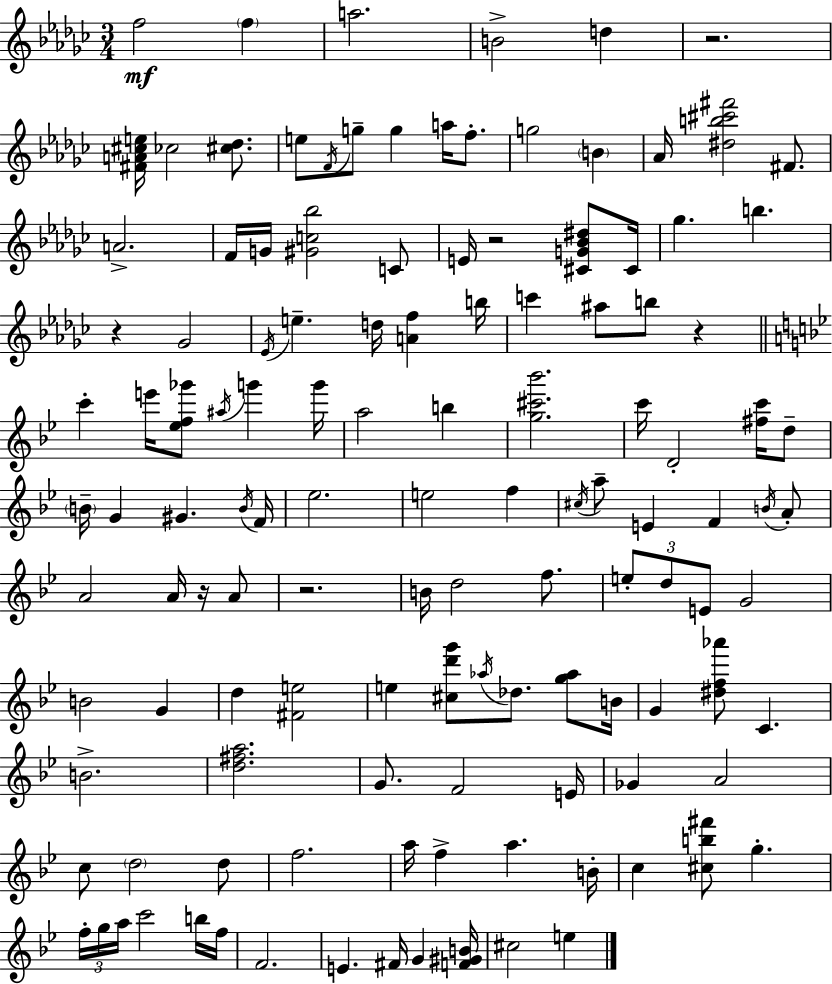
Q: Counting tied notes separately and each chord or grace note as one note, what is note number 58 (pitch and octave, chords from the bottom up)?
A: E5